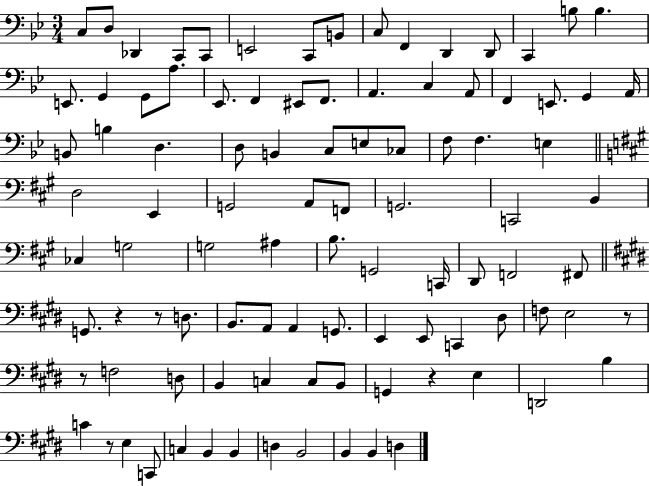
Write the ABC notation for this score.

X:1
T:
M:3/4
L:1/8
K:Bb clef=bass
C, D, _D,,2 C,, C,, | =E,,4 C,, =B,, | C, F,,2 D,,2 D,, | C,,2 =B, =B,3 |
=E,,3/2 G,,2 G,, A,3/2 | E,,3/2 F,,2 ^E,, F,,3/2 | A,,3 C,2 A,, | F,,2 =E,,3/2 G,,2 A,,/2 |
=B,, =B,2 D,3 | D, =B,,2 C, =E, _C, | F, F,3 =E,2 ||
K:A clef=bass
D,4 E,,2 | =G,,4 A,, =F,, | =G,,6 | =C,,4 B,,2 |
_C,2 =G,4 | =G,4 ^A,2 | B,3/2 =G,,4 =C,,/2 | D,, =F,,4 ^F,, ||
K:E clef=bass
=G,,3/2 z2 z =D,3/2 | B,,3/2 A,, A,,2 =G,,3/2 | E,,2 E,, =C,,2 D, | =F, E,4 z |
z =F,4 =D, | B,,2 =C,2 =C, B,, | =G,,2 z2 E,2 | =D,,4 B,2 |
=C2 z E,2 =C,, | =C,2 B,,2 B,,2 | =D,2 B,,4 | B,,2 B,,2 =D,2 |]